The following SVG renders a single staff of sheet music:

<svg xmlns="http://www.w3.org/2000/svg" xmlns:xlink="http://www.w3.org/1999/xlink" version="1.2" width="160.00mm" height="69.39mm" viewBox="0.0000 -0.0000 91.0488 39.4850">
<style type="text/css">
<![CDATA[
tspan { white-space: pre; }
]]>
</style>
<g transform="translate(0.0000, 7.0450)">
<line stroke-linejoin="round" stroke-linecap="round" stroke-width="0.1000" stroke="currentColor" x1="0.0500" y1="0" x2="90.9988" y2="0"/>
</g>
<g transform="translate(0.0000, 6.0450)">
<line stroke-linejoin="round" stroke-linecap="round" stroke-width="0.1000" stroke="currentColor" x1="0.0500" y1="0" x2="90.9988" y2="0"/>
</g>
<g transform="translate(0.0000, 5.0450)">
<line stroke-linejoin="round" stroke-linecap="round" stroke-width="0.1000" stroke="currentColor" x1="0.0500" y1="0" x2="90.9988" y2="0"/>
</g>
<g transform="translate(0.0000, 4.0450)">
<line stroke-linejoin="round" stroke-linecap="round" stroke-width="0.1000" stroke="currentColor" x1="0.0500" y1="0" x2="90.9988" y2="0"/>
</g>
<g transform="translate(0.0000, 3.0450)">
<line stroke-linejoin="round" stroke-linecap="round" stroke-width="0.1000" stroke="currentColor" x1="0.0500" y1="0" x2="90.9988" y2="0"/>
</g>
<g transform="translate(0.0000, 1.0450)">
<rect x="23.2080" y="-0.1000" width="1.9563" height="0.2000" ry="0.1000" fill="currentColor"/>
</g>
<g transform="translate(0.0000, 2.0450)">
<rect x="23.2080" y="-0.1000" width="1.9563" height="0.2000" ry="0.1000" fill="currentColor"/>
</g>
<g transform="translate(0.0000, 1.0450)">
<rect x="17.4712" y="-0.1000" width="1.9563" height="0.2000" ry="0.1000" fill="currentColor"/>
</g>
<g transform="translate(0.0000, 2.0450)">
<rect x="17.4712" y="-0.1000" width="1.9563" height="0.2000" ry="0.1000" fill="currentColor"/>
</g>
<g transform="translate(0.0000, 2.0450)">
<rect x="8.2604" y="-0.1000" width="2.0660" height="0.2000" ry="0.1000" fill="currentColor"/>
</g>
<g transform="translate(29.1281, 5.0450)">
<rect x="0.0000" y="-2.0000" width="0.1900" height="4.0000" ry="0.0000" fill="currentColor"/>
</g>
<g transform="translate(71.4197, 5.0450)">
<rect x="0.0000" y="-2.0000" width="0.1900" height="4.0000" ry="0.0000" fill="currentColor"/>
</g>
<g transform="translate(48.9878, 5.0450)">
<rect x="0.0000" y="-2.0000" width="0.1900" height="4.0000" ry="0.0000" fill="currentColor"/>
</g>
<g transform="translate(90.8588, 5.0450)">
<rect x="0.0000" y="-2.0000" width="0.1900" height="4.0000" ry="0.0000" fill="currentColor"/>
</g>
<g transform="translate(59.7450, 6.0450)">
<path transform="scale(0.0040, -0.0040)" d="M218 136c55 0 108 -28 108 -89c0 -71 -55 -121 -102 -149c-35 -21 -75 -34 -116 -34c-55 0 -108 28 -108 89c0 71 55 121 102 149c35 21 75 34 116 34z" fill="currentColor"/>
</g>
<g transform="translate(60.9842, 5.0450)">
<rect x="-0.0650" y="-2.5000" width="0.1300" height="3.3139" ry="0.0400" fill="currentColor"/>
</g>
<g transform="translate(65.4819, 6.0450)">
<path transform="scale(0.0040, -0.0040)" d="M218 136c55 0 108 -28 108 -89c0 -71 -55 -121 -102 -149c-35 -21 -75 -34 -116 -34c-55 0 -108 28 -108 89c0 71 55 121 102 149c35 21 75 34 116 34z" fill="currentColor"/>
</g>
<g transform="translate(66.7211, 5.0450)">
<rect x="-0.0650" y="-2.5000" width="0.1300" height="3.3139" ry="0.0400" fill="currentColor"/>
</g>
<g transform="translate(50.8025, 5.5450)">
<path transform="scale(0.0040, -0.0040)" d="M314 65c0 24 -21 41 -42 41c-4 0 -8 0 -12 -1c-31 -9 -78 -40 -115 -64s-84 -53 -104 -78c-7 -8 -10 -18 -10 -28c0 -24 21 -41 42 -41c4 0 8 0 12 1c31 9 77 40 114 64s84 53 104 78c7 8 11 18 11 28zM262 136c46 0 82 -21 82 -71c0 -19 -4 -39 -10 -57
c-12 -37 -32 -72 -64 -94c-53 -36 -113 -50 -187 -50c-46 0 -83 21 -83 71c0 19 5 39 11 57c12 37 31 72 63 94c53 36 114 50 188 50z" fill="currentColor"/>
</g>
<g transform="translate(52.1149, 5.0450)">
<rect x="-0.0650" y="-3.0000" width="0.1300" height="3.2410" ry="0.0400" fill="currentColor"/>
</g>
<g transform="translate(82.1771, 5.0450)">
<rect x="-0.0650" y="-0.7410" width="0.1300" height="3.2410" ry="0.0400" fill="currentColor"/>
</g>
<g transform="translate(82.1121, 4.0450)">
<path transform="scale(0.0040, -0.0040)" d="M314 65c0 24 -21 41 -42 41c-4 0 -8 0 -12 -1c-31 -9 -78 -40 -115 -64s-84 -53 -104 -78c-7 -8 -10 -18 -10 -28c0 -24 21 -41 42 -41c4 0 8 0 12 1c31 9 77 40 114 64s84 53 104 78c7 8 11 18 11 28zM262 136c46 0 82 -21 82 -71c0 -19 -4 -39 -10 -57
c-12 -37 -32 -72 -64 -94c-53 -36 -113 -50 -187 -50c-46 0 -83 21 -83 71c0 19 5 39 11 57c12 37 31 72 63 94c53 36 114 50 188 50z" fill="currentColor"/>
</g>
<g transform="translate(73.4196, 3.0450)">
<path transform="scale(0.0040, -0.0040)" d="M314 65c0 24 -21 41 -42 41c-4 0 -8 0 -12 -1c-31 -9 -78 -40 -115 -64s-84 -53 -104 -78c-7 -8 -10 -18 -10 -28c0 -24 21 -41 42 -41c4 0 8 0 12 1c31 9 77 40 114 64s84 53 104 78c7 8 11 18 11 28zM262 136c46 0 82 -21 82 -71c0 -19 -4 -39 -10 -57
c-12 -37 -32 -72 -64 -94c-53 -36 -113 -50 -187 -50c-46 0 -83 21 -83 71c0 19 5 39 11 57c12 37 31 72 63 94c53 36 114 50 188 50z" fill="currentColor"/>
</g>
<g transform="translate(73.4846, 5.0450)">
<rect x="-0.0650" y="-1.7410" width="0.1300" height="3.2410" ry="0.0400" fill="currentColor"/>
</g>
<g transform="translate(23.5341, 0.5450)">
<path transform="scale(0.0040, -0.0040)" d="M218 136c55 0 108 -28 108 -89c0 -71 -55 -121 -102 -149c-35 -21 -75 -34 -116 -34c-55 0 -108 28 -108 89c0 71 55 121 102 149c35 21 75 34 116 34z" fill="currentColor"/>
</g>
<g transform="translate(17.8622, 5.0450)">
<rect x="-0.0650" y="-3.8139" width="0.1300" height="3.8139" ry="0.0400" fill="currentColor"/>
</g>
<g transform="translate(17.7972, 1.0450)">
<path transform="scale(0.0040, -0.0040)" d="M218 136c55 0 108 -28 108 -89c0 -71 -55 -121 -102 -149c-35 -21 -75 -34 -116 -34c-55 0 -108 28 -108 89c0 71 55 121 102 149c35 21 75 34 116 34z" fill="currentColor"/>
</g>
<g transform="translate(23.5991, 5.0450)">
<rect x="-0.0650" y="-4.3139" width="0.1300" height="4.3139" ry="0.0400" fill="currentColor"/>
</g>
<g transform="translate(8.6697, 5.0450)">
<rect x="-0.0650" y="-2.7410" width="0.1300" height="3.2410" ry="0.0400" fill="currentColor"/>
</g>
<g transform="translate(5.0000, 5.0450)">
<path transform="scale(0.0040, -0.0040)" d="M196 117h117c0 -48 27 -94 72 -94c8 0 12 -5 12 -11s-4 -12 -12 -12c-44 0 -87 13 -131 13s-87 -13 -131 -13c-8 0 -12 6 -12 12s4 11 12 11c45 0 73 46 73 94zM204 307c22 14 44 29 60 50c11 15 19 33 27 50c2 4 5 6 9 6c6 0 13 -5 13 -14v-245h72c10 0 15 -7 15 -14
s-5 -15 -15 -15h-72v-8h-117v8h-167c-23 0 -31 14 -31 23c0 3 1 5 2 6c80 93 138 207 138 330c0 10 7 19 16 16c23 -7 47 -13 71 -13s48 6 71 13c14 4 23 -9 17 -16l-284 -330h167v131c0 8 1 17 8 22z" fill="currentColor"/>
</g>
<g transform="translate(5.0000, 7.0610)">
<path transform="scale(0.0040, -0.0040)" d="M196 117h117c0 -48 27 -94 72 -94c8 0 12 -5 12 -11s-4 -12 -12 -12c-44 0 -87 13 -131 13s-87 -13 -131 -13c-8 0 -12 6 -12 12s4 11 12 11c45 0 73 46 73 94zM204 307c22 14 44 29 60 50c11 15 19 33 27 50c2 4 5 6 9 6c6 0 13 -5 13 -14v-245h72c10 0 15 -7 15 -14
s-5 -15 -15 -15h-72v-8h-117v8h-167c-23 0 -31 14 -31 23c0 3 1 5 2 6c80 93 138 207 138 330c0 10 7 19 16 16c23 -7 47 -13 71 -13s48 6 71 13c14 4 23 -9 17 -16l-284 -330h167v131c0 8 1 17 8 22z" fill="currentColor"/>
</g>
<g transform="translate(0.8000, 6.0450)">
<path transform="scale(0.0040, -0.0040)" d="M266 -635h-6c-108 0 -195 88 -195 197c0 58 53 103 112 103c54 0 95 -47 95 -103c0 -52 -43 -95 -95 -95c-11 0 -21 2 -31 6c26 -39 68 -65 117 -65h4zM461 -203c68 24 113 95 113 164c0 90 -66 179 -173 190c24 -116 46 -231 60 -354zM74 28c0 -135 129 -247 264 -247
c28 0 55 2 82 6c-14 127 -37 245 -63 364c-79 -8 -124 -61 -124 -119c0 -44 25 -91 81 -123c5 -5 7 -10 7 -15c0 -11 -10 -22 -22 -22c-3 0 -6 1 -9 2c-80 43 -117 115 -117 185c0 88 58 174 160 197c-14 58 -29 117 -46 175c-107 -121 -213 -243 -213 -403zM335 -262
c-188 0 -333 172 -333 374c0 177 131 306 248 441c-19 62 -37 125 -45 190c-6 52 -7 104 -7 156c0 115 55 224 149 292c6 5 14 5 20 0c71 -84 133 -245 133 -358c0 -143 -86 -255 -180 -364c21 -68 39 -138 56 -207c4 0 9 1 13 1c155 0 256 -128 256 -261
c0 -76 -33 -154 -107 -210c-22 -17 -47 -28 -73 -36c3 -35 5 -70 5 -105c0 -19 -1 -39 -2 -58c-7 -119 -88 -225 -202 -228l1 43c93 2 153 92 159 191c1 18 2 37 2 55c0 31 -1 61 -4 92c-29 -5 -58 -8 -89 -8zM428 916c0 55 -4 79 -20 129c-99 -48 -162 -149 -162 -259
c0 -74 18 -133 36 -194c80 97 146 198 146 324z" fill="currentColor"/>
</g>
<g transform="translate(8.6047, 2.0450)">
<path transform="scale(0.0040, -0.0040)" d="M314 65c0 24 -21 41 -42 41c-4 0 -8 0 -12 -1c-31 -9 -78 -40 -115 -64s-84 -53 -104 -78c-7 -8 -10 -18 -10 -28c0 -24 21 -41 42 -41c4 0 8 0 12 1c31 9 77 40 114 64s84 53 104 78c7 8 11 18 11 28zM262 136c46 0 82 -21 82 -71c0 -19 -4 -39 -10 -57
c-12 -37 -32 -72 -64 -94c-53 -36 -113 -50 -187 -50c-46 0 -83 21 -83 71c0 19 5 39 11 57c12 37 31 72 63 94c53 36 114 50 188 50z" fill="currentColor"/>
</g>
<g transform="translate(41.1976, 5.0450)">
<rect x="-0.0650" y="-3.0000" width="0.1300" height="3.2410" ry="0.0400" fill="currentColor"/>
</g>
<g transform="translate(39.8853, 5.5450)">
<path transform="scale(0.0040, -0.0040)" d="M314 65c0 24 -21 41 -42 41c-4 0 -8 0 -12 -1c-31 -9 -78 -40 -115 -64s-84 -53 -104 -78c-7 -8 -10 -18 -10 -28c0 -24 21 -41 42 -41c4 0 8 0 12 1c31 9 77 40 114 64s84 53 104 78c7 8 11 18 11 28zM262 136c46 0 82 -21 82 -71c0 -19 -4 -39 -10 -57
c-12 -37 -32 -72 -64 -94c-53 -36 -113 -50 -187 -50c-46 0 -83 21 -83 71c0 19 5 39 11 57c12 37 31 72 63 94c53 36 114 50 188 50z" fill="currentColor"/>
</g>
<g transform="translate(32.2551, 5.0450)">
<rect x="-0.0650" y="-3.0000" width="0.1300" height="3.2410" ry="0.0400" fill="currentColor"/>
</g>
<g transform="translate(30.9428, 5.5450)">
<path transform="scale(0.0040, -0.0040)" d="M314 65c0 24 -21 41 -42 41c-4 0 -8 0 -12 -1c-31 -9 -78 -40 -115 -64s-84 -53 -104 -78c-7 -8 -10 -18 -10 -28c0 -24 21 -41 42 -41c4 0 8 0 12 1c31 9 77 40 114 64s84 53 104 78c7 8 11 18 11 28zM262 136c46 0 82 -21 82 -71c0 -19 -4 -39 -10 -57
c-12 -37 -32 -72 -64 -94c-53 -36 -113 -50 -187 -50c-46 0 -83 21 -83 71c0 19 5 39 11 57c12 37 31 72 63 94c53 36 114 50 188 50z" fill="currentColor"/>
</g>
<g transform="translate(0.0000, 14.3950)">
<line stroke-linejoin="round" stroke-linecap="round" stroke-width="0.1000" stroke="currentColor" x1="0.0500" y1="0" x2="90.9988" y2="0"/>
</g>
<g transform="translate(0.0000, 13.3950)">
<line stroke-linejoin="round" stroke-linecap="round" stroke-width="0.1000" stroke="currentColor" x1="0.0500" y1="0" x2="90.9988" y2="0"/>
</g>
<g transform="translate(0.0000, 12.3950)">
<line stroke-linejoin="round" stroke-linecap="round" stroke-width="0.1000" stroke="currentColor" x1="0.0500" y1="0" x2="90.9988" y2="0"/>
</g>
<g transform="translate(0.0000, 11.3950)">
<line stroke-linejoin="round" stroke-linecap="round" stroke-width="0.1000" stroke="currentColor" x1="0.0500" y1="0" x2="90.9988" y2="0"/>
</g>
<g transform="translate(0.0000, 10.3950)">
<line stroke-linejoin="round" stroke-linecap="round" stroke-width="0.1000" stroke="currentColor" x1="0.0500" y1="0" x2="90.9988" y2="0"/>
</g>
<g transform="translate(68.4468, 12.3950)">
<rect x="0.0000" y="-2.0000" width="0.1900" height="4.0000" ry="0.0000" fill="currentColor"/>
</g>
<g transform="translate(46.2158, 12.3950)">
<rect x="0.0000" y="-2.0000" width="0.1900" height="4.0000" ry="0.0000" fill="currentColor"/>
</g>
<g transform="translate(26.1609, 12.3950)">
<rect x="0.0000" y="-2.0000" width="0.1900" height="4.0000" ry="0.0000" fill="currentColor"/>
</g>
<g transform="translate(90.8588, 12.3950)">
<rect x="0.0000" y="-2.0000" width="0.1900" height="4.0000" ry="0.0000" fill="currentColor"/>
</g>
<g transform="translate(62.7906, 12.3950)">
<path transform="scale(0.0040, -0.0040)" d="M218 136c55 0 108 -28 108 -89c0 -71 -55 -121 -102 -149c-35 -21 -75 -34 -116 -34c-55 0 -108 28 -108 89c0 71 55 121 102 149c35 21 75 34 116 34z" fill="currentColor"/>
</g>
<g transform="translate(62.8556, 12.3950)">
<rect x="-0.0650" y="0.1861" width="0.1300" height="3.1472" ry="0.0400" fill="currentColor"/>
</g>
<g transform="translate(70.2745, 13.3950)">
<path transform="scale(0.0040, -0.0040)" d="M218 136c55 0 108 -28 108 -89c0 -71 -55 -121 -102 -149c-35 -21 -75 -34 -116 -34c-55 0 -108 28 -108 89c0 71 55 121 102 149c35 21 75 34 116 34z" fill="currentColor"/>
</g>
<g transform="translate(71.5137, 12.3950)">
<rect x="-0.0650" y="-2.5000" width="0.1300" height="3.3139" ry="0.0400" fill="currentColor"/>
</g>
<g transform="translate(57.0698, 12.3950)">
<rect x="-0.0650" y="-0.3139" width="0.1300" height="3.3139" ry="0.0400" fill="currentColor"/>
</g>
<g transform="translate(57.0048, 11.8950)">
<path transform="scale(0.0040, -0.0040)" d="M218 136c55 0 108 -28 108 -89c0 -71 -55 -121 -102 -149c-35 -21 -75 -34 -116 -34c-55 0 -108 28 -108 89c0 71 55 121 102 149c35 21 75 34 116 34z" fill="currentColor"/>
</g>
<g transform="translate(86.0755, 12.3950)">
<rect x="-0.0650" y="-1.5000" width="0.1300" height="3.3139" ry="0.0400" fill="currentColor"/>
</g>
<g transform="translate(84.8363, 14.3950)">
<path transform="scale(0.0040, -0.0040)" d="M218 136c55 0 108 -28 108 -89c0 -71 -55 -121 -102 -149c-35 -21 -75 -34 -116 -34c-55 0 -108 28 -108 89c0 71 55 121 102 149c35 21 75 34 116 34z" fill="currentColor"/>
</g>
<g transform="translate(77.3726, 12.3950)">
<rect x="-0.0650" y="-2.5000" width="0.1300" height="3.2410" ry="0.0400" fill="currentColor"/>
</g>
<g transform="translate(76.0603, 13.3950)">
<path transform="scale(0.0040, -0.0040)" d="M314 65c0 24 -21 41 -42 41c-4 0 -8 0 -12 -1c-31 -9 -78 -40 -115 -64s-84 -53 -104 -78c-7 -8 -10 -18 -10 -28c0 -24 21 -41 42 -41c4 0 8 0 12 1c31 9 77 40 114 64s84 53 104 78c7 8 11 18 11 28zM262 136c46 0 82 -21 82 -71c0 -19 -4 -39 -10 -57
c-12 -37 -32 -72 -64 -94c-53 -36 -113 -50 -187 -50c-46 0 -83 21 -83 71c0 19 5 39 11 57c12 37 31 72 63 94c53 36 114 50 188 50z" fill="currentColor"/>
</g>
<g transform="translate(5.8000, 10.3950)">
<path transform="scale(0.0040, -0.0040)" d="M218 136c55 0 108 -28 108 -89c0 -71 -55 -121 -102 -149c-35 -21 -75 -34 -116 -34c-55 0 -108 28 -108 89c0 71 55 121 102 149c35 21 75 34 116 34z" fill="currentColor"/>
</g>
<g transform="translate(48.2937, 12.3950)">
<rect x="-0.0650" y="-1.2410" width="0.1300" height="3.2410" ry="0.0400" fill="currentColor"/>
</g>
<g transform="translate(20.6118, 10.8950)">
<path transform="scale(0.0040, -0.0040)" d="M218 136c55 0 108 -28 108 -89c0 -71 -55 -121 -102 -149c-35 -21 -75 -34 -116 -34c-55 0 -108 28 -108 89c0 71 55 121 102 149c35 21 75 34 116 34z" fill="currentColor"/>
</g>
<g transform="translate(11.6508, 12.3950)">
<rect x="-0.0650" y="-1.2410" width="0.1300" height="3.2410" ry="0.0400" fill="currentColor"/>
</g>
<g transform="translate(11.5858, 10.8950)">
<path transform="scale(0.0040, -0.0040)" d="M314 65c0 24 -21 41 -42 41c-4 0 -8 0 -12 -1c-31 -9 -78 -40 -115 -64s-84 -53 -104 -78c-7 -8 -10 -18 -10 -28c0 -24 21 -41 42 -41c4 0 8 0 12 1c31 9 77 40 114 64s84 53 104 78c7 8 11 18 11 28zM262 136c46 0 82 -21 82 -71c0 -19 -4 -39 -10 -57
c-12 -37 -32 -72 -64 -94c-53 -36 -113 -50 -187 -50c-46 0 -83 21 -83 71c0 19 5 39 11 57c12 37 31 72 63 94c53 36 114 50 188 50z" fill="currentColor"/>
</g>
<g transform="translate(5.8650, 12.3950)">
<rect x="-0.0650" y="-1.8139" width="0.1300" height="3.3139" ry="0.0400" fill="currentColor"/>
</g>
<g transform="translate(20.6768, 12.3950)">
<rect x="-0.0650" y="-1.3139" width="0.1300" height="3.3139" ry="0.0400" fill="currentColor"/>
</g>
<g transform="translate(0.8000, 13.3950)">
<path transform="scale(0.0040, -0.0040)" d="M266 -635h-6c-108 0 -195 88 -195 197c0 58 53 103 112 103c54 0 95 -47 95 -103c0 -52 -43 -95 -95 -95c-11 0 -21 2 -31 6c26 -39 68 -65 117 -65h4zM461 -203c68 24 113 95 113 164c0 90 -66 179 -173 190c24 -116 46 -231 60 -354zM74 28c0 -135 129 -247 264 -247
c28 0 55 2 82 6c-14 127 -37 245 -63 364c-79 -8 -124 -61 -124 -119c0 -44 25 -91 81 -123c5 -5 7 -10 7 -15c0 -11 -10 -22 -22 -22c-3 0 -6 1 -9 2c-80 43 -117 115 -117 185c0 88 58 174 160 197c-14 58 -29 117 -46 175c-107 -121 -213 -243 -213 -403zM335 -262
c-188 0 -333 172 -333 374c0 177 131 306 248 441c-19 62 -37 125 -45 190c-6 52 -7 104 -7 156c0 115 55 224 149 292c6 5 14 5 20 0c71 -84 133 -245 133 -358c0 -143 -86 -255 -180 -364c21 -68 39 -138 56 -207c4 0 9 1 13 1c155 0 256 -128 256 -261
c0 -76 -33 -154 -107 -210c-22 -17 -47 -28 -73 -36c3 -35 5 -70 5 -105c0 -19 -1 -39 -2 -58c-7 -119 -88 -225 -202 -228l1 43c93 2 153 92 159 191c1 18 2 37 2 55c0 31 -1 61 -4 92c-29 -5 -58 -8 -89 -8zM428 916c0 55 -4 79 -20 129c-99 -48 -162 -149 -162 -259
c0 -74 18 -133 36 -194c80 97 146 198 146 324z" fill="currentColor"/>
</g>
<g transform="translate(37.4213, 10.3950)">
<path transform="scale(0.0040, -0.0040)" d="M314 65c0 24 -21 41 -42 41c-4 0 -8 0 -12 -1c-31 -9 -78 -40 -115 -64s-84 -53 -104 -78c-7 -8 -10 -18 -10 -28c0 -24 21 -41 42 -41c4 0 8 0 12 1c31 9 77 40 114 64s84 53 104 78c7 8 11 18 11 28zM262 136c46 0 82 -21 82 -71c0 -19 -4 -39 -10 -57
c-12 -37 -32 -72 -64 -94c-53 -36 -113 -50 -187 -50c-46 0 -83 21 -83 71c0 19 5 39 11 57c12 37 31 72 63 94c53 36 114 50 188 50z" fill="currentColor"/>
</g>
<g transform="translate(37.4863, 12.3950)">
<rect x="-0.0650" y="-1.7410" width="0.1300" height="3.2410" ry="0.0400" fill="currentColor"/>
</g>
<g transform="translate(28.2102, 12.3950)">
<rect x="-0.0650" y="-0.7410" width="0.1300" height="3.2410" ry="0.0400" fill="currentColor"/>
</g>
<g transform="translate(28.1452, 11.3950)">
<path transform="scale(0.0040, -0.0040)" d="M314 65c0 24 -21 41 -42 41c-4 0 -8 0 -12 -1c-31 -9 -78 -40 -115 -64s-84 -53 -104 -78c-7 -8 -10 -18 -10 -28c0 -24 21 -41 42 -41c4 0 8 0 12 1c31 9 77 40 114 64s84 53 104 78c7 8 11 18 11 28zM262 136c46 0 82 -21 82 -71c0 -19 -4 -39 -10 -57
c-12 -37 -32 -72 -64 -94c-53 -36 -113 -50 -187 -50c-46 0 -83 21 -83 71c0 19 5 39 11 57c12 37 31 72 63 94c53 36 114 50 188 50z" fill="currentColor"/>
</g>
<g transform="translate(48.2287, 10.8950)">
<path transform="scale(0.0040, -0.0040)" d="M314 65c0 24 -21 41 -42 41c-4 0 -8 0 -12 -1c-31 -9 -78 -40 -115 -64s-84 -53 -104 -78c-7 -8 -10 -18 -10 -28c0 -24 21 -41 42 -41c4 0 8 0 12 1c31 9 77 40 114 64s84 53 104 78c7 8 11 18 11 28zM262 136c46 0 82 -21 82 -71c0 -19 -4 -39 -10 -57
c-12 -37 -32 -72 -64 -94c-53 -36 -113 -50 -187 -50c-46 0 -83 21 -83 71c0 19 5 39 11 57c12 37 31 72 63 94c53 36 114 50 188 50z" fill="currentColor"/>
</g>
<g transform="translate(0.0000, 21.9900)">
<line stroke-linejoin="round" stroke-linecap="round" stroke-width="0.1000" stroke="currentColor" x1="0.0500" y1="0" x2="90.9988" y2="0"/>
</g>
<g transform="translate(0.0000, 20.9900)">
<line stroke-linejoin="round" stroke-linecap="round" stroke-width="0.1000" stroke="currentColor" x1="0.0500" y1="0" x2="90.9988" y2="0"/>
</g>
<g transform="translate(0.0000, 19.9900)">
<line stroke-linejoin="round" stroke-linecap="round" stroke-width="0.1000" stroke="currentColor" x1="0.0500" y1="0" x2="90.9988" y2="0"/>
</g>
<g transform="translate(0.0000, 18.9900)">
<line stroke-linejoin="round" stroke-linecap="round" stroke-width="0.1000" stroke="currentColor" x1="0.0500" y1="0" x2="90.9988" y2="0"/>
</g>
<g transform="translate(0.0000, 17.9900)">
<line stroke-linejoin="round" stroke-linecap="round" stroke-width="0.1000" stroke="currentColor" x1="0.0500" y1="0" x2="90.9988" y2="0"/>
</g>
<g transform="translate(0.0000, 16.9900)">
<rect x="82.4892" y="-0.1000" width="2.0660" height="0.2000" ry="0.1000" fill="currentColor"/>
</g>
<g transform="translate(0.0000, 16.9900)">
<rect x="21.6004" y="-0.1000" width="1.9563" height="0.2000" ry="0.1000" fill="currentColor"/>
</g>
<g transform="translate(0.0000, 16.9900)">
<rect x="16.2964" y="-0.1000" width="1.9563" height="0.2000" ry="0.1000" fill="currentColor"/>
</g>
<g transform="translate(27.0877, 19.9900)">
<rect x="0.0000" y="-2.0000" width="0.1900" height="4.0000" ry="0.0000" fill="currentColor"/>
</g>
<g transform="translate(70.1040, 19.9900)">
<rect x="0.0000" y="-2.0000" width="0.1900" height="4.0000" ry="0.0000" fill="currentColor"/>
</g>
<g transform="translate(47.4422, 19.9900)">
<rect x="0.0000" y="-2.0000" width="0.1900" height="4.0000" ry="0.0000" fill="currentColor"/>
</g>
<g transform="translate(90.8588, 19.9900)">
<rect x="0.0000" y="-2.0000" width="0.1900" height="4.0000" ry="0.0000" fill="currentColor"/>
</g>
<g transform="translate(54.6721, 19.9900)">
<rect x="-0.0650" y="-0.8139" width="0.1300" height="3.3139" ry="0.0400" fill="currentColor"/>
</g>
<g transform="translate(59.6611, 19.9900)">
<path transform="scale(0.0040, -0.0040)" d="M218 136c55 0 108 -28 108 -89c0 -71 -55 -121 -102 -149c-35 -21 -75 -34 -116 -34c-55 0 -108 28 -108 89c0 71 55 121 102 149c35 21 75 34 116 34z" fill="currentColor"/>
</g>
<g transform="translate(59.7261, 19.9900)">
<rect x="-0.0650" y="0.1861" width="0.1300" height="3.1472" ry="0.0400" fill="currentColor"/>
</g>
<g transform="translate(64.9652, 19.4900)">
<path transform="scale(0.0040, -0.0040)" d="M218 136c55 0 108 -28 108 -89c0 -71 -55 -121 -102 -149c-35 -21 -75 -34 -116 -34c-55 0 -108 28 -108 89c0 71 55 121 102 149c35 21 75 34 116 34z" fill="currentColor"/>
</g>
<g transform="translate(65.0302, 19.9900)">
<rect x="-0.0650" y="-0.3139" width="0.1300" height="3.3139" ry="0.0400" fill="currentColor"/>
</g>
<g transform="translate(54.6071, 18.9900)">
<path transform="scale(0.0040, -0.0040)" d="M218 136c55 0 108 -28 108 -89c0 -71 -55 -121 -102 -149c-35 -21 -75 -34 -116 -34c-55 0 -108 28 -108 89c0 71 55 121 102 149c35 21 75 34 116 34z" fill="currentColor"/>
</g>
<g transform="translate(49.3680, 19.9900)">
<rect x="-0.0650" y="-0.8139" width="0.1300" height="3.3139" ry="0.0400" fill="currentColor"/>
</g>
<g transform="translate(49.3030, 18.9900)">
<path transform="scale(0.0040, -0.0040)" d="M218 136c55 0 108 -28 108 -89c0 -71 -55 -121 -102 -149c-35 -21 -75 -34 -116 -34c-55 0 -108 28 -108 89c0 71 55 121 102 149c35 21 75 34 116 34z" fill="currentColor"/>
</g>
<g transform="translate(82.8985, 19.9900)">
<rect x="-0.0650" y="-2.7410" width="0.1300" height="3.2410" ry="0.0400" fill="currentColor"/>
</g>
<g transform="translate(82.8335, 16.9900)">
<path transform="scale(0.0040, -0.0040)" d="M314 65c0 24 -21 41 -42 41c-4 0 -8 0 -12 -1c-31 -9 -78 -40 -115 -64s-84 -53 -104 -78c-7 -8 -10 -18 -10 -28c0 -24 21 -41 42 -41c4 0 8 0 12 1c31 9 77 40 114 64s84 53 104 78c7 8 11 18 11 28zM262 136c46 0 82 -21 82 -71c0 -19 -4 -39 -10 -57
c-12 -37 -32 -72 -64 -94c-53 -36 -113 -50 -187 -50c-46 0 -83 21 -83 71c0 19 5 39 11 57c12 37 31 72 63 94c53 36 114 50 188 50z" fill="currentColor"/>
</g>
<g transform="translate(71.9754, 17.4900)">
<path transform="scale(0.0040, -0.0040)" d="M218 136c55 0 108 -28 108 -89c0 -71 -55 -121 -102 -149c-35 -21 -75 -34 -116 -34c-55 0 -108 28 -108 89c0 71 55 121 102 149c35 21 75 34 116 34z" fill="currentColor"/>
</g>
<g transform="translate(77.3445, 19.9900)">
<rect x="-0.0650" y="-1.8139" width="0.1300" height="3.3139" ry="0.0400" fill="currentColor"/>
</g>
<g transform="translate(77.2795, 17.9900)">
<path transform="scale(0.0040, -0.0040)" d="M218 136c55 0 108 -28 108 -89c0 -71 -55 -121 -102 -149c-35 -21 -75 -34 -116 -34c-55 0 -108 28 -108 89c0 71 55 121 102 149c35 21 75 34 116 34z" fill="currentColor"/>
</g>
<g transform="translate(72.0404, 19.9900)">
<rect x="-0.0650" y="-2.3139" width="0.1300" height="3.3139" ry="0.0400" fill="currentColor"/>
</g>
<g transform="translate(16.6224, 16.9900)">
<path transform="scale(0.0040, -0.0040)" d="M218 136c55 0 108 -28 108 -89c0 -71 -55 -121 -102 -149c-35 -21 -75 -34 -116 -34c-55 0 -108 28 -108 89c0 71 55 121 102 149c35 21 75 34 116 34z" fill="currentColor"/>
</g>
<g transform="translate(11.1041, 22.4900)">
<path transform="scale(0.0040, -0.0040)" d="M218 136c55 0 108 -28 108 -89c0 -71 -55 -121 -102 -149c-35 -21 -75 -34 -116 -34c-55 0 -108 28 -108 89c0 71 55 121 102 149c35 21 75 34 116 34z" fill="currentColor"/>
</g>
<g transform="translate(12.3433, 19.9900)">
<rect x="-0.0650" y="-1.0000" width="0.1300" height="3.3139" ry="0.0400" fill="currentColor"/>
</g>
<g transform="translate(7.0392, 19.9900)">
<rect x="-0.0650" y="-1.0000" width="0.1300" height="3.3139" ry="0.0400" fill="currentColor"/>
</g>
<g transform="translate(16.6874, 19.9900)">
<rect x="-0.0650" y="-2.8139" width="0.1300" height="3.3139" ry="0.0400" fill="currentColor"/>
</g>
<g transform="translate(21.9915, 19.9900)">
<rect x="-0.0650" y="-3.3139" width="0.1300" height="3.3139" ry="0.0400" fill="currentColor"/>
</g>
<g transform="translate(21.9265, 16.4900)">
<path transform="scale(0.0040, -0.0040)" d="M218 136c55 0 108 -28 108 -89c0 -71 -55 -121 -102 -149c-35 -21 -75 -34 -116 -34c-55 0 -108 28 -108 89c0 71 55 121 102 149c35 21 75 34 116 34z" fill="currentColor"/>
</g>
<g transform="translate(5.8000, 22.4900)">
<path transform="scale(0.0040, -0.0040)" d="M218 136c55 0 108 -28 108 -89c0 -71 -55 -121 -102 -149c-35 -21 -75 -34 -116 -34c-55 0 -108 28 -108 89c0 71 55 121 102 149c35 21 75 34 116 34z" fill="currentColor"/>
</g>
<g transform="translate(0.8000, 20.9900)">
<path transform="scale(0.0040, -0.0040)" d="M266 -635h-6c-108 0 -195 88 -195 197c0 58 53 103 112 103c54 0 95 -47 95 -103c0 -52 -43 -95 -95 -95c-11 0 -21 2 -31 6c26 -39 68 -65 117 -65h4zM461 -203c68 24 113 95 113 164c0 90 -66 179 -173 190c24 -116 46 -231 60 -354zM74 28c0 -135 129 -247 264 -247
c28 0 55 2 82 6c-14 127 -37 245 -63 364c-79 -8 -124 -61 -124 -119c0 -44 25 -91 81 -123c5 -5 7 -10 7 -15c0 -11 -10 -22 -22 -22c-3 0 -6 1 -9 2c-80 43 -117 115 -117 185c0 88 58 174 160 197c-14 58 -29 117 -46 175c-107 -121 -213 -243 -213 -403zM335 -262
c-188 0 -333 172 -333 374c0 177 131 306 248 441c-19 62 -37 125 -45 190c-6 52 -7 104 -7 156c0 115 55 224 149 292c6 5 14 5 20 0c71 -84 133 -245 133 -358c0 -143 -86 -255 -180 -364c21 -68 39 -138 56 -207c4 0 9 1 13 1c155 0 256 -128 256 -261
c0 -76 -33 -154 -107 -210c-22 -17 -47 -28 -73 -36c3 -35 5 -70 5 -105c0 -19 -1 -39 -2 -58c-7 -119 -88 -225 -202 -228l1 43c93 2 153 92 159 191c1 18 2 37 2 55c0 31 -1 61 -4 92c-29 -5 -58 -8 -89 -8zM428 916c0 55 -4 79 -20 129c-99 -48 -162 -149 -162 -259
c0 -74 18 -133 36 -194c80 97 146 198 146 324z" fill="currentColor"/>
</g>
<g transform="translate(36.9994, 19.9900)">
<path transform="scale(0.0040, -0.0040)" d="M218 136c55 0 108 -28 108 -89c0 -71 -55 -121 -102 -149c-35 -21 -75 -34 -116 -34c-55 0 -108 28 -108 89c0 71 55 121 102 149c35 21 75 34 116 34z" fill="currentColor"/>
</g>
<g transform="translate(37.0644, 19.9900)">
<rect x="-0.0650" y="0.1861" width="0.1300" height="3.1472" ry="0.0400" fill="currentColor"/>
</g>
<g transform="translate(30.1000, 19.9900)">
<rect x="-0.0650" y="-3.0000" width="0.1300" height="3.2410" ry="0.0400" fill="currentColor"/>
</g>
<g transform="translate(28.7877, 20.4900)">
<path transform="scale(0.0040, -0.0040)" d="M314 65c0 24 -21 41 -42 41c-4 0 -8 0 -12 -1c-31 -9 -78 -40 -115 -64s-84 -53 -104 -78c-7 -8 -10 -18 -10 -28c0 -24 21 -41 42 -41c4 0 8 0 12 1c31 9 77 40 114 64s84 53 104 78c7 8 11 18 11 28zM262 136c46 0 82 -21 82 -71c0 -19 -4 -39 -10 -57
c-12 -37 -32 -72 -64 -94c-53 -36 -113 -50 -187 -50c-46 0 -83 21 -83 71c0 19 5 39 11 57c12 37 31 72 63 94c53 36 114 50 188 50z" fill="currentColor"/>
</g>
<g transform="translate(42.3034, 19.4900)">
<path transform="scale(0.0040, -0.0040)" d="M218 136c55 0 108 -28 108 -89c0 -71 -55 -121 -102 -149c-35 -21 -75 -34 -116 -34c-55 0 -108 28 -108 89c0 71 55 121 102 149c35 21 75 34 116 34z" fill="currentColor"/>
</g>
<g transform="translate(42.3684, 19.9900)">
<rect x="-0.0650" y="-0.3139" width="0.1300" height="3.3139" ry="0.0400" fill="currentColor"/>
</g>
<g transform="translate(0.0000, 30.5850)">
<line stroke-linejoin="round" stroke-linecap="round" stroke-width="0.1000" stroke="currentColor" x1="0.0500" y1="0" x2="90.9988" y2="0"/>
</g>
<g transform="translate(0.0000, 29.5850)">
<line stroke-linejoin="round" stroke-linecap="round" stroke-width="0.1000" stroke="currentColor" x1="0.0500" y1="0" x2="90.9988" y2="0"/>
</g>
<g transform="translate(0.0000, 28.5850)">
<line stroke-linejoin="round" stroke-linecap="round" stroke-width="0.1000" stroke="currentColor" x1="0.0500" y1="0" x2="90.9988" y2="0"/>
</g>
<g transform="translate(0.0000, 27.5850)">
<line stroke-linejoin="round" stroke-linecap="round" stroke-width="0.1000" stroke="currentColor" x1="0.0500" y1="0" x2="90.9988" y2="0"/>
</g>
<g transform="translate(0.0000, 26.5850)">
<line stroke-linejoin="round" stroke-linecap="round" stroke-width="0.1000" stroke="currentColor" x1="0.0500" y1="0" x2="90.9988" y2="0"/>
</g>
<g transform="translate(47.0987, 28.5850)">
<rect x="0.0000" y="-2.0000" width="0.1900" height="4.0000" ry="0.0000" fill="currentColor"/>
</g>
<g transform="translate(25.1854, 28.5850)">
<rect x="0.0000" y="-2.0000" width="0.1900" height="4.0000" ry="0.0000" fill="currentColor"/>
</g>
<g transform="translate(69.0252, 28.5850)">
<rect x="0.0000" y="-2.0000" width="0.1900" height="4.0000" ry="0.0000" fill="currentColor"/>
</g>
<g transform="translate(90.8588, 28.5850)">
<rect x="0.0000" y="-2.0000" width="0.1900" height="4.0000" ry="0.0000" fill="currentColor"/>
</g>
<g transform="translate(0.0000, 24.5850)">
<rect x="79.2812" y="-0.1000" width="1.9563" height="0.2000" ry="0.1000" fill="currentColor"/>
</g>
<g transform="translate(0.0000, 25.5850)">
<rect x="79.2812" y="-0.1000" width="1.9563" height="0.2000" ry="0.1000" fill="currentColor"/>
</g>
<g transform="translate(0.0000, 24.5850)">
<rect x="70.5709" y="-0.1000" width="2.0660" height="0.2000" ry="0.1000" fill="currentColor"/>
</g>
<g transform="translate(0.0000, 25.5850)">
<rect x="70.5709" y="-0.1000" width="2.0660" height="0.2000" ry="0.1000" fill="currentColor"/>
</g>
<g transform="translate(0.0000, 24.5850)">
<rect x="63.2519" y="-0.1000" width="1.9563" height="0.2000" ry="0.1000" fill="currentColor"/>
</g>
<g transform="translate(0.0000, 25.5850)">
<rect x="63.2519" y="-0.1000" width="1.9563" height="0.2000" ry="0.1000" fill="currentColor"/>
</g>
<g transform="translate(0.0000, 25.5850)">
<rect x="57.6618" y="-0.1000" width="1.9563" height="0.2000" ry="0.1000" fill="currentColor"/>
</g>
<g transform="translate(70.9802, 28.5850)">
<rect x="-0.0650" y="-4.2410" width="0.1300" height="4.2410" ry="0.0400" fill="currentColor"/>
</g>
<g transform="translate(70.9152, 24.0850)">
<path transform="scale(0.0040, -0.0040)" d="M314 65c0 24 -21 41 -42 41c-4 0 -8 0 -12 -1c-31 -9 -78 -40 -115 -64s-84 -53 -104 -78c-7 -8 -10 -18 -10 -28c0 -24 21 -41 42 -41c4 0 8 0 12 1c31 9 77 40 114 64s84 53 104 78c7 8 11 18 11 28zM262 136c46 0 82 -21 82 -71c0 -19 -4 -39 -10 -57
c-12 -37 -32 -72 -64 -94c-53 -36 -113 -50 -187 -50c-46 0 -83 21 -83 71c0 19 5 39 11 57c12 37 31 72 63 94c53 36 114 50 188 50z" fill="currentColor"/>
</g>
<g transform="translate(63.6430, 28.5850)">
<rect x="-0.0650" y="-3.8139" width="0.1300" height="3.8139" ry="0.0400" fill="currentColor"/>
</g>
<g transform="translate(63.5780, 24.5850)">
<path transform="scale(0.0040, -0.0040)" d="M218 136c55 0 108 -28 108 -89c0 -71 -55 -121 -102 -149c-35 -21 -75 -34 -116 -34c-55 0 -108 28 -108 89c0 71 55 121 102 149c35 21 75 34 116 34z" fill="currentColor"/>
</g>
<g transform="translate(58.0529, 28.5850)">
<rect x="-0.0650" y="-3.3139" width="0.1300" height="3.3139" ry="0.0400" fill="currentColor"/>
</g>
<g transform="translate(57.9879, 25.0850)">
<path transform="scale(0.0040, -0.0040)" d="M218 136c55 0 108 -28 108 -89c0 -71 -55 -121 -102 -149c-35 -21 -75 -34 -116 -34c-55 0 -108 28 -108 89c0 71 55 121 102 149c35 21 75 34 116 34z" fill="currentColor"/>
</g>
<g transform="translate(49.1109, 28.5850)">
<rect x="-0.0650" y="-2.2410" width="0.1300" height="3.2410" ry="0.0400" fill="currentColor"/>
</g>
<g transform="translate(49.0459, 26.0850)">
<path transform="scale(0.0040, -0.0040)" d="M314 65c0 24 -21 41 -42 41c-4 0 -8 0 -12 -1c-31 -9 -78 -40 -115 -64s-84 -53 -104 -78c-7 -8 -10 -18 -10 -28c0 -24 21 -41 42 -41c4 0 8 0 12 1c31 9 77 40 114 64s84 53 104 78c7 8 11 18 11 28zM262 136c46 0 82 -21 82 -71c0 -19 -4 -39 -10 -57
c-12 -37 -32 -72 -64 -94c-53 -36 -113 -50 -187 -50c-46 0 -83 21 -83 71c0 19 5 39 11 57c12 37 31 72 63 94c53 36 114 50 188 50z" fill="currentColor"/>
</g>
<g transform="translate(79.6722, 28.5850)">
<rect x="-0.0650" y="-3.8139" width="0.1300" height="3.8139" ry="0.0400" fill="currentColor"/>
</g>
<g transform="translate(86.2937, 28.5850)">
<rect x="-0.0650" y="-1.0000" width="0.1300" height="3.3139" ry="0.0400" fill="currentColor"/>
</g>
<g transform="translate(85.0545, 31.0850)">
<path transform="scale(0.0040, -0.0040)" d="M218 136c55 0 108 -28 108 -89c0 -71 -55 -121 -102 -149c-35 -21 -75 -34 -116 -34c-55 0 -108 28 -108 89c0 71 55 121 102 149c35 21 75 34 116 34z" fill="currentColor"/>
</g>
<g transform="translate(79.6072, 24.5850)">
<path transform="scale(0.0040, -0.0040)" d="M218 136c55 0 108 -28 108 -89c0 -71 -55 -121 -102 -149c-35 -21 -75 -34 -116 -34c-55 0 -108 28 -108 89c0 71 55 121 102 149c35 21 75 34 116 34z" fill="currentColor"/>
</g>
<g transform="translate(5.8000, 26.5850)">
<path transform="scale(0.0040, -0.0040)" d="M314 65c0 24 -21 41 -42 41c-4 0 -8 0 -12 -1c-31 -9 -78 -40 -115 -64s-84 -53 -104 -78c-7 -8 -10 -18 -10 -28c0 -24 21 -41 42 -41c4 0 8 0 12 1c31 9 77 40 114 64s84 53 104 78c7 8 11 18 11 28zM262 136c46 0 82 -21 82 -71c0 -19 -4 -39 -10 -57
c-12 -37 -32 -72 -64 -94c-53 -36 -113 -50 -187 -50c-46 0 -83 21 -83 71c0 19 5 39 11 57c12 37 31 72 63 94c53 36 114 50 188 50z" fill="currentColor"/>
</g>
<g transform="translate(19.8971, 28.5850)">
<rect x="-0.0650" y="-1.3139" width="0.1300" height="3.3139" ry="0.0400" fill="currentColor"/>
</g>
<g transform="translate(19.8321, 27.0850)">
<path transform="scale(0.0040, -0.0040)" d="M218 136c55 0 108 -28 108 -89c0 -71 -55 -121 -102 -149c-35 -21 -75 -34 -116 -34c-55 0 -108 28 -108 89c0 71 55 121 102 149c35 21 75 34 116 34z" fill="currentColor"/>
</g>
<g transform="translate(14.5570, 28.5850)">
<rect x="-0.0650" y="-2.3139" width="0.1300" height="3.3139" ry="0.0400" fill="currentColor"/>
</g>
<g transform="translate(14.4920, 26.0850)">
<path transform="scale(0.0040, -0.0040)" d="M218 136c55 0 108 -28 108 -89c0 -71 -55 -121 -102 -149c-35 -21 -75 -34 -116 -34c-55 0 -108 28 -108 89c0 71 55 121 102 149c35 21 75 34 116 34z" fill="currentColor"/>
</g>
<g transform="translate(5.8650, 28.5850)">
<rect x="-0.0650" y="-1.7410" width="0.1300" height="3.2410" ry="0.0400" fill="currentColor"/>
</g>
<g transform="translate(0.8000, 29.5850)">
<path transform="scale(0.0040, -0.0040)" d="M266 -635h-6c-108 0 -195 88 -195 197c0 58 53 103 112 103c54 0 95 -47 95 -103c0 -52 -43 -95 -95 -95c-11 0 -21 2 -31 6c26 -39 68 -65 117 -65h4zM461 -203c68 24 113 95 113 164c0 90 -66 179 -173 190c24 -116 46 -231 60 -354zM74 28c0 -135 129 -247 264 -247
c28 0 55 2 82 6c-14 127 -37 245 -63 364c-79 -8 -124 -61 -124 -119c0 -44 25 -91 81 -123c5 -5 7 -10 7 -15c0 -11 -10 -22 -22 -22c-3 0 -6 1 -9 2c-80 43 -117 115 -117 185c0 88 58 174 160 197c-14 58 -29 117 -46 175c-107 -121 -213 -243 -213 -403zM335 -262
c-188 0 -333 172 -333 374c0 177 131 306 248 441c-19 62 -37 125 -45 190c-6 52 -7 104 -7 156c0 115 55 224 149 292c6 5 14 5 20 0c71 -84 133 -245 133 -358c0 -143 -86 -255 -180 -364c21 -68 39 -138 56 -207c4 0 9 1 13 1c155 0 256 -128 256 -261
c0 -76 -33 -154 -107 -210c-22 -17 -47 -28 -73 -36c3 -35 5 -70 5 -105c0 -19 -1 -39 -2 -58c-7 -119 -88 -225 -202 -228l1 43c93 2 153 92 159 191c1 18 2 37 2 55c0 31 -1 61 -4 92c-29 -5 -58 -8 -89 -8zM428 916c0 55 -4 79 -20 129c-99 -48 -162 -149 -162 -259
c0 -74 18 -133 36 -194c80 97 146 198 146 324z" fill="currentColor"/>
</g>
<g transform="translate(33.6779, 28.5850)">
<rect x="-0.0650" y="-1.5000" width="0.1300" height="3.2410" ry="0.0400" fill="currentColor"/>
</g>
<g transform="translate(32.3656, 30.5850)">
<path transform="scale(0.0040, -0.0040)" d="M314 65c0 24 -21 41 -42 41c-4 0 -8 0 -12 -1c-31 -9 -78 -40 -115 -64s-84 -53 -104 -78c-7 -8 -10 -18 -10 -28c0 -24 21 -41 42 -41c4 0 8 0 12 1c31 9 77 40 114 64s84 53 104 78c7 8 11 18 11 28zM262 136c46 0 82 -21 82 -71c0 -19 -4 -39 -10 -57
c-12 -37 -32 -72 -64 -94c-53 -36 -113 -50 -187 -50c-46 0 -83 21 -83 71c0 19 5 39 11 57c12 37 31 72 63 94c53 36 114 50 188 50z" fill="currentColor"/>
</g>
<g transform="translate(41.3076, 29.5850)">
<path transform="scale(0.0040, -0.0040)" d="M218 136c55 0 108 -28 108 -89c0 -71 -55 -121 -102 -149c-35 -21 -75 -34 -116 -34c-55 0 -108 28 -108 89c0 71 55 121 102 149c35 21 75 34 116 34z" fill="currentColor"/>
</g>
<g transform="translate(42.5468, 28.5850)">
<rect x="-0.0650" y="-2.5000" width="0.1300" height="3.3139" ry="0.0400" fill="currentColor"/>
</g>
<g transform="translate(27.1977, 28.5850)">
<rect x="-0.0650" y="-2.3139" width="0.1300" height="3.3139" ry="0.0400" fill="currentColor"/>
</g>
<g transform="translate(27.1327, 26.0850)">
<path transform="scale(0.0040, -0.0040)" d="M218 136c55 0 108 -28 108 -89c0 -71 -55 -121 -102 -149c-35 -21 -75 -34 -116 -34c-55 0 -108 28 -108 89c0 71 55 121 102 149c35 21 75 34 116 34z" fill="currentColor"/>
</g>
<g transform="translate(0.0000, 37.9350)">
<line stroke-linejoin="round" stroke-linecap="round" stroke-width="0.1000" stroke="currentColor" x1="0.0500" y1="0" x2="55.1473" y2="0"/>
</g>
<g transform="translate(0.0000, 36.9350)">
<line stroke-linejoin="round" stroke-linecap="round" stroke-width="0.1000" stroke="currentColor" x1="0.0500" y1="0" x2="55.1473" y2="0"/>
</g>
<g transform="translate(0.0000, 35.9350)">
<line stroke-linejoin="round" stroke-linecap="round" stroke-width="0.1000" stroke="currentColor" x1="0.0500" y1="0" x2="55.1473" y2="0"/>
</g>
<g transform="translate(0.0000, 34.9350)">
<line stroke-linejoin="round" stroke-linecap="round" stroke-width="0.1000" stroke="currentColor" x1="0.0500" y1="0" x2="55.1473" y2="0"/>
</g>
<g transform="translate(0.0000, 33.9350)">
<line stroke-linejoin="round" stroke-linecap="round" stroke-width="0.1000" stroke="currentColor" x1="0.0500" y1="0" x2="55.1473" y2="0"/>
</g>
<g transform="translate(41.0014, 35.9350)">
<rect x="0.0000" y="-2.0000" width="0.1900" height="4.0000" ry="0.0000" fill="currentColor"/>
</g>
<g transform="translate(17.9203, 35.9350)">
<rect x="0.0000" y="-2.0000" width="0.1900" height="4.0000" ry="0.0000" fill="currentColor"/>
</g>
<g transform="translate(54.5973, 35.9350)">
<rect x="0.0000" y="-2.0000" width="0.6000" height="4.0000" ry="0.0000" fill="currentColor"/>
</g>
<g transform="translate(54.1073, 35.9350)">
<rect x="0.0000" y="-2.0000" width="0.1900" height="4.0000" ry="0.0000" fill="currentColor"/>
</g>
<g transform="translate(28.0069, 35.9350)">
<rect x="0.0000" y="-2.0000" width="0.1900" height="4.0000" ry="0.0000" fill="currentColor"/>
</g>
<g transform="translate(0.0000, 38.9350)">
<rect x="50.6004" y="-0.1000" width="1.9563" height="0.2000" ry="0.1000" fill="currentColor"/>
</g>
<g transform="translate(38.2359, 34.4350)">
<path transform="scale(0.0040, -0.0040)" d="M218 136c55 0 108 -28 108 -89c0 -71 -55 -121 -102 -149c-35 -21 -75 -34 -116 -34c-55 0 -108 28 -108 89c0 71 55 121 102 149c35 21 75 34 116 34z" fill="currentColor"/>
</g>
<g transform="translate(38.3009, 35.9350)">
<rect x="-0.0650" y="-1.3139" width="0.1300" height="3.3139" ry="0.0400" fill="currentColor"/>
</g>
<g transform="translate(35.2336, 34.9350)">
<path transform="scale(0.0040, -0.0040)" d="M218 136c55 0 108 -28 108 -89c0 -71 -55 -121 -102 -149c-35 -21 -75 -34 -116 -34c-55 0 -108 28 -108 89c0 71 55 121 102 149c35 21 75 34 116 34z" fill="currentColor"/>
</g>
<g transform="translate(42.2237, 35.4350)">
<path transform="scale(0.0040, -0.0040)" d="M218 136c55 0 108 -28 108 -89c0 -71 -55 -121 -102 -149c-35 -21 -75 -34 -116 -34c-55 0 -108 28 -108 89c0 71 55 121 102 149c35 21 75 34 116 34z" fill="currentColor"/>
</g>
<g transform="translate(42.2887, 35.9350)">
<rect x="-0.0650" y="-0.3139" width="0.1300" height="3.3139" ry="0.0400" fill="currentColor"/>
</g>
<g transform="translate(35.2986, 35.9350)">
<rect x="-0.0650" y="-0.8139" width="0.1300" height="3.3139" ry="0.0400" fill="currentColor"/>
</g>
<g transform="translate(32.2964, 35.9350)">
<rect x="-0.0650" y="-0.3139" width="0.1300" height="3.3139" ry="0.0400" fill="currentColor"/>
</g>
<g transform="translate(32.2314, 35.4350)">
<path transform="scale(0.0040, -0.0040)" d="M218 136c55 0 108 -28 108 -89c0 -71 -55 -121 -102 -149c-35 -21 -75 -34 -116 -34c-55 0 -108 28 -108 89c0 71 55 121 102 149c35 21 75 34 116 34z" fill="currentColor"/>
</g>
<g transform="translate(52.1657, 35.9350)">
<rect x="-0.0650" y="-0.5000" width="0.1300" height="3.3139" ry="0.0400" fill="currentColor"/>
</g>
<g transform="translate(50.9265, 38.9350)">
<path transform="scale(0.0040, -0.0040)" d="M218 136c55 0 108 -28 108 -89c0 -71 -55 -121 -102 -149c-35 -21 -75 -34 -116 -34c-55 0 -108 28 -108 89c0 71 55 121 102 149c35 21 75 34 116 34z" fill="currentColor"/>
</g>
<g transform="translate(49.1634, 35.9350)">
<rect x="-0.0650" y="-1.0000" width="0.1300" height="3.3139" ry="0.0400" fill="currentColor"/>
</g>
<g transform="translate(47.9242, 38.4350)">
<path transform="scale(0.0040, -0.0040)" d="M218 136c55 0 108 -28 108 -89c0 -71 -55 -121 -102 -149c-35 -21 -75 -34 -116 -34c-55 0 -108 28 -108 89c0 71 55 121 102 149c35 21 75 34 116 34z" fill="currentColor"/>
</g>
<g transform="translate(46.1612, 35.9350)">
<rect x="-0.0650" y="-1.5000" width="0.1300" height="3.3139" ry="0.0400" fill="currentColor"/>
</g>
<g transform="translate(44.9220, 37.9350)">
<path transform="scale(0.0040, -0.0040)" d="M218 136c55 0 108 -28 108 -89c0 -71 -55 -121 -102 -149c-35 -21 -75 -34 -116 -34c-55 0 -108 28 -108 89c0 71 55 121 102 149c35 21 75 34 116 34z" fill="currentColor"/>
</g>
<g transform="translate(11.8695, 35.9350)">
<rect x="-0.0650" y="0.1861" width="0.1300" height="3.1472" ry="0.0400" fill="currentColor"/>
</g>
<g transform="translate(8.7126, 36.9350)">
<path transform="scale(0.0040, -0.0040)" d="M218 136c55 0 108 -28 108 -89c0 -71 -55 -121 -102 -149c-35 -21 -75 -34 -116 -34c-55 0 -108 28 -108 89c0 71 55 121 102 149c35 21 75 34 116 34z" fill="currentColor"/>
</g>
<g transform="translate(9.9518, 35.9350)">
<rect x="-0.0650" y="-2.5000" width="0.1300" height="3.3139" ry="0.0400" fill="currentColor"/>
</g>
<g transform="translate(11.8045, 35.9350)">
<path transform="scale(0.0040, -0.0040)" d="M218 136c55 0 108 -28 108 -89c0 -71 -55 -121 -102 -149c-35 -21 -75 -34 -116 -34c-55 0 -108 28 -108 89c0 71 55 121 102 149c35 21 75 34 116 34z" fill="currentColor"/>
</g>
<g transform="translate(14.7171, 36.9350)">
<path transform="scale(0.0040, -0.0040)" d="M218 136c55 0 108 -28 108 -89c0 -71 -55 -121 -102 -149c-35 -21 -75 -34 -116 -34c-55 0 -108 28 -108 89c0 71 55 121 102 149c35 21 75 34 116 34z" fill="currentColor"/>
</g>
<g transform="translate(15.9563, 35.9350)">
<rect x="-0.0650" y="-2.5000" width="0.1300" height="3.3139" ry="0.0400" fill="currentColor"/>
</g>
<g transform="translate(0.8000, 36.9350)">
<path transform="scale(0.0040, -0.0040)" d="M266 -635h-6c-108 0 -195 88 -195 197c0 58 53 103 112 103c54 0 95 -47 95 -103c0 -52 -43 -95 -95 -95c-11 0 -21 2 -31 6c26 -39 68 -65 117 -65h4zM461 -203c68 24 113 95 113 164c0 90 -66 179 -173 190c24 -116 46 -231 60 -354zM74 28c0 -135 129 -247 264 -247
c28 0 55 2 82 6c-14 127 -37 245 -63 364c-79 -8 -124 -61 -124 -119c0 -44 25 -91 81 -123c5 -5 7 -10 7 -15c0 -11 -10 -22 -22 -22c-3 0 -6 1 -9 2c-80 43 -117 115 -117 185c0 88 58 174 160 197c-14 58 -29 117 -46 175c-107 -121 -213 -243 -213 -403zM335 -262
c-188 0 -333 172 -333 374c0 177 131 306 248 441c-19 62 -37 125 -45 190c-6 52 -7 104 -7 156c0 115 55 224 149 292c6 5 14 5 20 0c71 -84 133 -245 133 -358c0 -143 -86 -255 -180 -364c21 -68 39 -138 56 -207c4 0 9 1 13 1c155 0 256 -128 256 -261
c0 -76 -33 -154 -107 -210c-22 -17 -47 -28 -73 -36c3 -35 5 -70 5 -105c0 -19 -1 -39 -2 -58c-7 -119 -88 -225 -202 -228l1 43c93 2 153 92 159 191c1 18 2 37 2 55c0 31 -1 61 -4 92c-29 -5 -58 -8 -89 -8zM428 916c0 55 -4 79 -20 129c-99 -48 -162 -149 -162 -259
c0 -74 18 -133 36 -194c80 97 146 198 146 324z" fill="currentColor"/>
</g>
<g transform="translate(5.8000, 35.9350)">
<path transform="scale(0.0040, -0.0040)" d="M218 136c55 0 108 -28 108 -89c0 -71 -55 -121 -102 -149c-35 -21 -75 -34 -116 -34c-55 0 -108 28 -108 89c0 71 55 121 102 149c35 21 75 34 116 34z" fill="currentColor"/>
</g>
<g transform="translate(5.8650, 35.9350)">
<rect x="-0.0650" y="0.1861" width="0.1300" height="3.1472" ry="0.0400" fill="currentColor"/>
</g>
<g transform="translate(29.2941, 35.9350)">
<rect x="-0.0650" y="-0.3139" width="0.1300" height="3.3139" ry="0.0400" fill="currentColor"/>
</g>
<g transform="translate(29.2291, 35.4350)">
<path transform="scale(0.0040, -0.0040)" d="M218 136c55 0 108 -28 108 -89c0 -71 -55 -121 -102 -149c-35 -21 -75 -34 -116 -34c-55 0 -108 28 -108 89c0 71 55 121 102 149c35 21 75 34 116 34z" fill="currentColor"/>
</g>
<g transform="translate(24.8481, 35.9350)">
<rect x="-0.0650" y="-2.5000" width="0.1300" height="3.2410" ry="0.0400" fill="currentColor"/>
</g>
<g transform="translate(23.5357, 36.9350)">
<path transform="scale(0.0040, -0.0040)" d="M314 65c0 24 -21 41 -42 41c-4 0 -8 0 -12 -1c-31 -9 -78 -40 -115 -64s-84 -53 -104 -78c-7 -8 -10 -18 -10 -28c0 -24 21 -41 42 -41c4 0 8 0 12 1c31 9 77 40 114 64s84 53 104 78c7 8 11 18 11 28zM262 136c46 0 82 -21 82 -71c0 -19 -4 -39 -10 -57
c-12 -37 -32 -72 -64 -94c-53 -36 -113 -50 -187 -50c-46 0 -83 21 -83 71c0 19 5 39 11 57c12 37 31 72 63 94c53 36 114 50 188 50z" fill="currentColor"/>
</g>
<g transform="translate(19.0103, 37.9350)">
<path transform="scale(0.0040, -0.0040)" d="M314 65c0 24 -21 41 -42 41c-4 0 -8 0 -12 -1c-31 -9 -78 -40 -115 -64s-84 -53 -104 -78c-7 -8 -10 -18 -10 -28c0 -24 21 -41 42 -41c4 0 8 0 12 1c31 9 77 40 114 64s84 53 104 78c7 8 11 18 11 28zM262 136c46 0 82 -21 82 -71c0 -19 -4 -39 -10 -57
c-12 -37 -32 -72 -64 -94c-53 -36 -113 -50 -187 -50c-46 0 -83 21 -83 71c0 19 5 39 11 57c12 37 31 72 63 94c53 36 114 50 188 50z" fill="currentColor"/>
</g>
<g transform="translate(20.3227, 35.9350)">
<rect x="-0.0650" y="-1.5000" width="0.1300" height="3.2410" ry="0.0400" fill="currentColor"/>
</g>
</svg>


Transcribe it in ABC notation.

X:1
T:
M:4/4
L:1/8
K:C
a4 c'2 d'2 | A4 A4 | A4 G2 G2 | f4 d4 |
f2 e4 e2 | d4 f4 | e4 c2 B2 | G2 G4 E2 |
D2 D2 a2 b2 | A4 B2 c2 | d2 d2 B2 c2 | g2 f2 a4 |
f4 g2 e2 | g2 E4 G2 | g4 b2 c'2 | d'4 c'2 D2 |
B2 G2 B2 G2 | E4 G4 | c2 c2 d2 e2 | c2 E2 D2 C2 |]